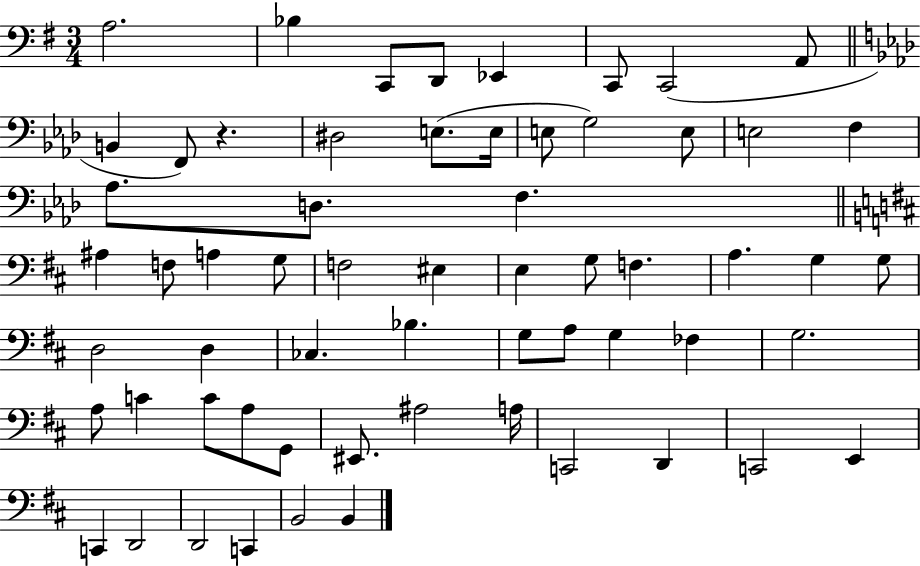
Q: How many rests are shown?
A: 1